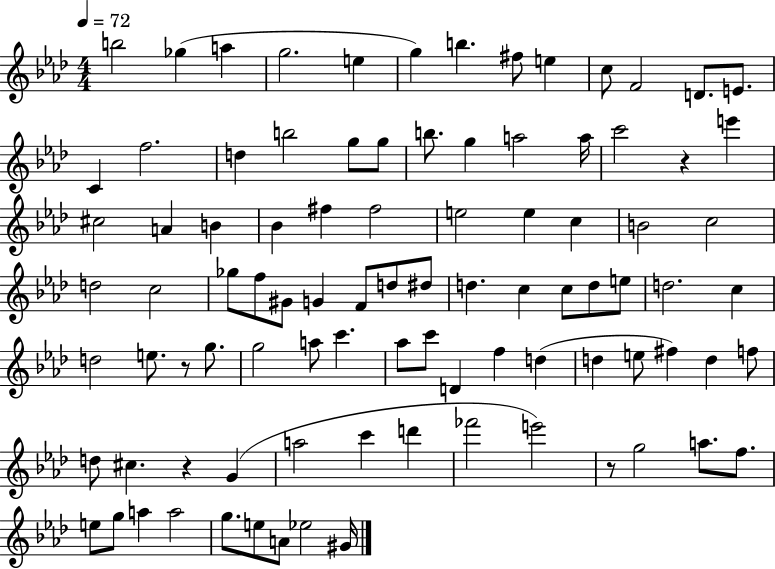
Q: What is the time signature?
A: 4/4